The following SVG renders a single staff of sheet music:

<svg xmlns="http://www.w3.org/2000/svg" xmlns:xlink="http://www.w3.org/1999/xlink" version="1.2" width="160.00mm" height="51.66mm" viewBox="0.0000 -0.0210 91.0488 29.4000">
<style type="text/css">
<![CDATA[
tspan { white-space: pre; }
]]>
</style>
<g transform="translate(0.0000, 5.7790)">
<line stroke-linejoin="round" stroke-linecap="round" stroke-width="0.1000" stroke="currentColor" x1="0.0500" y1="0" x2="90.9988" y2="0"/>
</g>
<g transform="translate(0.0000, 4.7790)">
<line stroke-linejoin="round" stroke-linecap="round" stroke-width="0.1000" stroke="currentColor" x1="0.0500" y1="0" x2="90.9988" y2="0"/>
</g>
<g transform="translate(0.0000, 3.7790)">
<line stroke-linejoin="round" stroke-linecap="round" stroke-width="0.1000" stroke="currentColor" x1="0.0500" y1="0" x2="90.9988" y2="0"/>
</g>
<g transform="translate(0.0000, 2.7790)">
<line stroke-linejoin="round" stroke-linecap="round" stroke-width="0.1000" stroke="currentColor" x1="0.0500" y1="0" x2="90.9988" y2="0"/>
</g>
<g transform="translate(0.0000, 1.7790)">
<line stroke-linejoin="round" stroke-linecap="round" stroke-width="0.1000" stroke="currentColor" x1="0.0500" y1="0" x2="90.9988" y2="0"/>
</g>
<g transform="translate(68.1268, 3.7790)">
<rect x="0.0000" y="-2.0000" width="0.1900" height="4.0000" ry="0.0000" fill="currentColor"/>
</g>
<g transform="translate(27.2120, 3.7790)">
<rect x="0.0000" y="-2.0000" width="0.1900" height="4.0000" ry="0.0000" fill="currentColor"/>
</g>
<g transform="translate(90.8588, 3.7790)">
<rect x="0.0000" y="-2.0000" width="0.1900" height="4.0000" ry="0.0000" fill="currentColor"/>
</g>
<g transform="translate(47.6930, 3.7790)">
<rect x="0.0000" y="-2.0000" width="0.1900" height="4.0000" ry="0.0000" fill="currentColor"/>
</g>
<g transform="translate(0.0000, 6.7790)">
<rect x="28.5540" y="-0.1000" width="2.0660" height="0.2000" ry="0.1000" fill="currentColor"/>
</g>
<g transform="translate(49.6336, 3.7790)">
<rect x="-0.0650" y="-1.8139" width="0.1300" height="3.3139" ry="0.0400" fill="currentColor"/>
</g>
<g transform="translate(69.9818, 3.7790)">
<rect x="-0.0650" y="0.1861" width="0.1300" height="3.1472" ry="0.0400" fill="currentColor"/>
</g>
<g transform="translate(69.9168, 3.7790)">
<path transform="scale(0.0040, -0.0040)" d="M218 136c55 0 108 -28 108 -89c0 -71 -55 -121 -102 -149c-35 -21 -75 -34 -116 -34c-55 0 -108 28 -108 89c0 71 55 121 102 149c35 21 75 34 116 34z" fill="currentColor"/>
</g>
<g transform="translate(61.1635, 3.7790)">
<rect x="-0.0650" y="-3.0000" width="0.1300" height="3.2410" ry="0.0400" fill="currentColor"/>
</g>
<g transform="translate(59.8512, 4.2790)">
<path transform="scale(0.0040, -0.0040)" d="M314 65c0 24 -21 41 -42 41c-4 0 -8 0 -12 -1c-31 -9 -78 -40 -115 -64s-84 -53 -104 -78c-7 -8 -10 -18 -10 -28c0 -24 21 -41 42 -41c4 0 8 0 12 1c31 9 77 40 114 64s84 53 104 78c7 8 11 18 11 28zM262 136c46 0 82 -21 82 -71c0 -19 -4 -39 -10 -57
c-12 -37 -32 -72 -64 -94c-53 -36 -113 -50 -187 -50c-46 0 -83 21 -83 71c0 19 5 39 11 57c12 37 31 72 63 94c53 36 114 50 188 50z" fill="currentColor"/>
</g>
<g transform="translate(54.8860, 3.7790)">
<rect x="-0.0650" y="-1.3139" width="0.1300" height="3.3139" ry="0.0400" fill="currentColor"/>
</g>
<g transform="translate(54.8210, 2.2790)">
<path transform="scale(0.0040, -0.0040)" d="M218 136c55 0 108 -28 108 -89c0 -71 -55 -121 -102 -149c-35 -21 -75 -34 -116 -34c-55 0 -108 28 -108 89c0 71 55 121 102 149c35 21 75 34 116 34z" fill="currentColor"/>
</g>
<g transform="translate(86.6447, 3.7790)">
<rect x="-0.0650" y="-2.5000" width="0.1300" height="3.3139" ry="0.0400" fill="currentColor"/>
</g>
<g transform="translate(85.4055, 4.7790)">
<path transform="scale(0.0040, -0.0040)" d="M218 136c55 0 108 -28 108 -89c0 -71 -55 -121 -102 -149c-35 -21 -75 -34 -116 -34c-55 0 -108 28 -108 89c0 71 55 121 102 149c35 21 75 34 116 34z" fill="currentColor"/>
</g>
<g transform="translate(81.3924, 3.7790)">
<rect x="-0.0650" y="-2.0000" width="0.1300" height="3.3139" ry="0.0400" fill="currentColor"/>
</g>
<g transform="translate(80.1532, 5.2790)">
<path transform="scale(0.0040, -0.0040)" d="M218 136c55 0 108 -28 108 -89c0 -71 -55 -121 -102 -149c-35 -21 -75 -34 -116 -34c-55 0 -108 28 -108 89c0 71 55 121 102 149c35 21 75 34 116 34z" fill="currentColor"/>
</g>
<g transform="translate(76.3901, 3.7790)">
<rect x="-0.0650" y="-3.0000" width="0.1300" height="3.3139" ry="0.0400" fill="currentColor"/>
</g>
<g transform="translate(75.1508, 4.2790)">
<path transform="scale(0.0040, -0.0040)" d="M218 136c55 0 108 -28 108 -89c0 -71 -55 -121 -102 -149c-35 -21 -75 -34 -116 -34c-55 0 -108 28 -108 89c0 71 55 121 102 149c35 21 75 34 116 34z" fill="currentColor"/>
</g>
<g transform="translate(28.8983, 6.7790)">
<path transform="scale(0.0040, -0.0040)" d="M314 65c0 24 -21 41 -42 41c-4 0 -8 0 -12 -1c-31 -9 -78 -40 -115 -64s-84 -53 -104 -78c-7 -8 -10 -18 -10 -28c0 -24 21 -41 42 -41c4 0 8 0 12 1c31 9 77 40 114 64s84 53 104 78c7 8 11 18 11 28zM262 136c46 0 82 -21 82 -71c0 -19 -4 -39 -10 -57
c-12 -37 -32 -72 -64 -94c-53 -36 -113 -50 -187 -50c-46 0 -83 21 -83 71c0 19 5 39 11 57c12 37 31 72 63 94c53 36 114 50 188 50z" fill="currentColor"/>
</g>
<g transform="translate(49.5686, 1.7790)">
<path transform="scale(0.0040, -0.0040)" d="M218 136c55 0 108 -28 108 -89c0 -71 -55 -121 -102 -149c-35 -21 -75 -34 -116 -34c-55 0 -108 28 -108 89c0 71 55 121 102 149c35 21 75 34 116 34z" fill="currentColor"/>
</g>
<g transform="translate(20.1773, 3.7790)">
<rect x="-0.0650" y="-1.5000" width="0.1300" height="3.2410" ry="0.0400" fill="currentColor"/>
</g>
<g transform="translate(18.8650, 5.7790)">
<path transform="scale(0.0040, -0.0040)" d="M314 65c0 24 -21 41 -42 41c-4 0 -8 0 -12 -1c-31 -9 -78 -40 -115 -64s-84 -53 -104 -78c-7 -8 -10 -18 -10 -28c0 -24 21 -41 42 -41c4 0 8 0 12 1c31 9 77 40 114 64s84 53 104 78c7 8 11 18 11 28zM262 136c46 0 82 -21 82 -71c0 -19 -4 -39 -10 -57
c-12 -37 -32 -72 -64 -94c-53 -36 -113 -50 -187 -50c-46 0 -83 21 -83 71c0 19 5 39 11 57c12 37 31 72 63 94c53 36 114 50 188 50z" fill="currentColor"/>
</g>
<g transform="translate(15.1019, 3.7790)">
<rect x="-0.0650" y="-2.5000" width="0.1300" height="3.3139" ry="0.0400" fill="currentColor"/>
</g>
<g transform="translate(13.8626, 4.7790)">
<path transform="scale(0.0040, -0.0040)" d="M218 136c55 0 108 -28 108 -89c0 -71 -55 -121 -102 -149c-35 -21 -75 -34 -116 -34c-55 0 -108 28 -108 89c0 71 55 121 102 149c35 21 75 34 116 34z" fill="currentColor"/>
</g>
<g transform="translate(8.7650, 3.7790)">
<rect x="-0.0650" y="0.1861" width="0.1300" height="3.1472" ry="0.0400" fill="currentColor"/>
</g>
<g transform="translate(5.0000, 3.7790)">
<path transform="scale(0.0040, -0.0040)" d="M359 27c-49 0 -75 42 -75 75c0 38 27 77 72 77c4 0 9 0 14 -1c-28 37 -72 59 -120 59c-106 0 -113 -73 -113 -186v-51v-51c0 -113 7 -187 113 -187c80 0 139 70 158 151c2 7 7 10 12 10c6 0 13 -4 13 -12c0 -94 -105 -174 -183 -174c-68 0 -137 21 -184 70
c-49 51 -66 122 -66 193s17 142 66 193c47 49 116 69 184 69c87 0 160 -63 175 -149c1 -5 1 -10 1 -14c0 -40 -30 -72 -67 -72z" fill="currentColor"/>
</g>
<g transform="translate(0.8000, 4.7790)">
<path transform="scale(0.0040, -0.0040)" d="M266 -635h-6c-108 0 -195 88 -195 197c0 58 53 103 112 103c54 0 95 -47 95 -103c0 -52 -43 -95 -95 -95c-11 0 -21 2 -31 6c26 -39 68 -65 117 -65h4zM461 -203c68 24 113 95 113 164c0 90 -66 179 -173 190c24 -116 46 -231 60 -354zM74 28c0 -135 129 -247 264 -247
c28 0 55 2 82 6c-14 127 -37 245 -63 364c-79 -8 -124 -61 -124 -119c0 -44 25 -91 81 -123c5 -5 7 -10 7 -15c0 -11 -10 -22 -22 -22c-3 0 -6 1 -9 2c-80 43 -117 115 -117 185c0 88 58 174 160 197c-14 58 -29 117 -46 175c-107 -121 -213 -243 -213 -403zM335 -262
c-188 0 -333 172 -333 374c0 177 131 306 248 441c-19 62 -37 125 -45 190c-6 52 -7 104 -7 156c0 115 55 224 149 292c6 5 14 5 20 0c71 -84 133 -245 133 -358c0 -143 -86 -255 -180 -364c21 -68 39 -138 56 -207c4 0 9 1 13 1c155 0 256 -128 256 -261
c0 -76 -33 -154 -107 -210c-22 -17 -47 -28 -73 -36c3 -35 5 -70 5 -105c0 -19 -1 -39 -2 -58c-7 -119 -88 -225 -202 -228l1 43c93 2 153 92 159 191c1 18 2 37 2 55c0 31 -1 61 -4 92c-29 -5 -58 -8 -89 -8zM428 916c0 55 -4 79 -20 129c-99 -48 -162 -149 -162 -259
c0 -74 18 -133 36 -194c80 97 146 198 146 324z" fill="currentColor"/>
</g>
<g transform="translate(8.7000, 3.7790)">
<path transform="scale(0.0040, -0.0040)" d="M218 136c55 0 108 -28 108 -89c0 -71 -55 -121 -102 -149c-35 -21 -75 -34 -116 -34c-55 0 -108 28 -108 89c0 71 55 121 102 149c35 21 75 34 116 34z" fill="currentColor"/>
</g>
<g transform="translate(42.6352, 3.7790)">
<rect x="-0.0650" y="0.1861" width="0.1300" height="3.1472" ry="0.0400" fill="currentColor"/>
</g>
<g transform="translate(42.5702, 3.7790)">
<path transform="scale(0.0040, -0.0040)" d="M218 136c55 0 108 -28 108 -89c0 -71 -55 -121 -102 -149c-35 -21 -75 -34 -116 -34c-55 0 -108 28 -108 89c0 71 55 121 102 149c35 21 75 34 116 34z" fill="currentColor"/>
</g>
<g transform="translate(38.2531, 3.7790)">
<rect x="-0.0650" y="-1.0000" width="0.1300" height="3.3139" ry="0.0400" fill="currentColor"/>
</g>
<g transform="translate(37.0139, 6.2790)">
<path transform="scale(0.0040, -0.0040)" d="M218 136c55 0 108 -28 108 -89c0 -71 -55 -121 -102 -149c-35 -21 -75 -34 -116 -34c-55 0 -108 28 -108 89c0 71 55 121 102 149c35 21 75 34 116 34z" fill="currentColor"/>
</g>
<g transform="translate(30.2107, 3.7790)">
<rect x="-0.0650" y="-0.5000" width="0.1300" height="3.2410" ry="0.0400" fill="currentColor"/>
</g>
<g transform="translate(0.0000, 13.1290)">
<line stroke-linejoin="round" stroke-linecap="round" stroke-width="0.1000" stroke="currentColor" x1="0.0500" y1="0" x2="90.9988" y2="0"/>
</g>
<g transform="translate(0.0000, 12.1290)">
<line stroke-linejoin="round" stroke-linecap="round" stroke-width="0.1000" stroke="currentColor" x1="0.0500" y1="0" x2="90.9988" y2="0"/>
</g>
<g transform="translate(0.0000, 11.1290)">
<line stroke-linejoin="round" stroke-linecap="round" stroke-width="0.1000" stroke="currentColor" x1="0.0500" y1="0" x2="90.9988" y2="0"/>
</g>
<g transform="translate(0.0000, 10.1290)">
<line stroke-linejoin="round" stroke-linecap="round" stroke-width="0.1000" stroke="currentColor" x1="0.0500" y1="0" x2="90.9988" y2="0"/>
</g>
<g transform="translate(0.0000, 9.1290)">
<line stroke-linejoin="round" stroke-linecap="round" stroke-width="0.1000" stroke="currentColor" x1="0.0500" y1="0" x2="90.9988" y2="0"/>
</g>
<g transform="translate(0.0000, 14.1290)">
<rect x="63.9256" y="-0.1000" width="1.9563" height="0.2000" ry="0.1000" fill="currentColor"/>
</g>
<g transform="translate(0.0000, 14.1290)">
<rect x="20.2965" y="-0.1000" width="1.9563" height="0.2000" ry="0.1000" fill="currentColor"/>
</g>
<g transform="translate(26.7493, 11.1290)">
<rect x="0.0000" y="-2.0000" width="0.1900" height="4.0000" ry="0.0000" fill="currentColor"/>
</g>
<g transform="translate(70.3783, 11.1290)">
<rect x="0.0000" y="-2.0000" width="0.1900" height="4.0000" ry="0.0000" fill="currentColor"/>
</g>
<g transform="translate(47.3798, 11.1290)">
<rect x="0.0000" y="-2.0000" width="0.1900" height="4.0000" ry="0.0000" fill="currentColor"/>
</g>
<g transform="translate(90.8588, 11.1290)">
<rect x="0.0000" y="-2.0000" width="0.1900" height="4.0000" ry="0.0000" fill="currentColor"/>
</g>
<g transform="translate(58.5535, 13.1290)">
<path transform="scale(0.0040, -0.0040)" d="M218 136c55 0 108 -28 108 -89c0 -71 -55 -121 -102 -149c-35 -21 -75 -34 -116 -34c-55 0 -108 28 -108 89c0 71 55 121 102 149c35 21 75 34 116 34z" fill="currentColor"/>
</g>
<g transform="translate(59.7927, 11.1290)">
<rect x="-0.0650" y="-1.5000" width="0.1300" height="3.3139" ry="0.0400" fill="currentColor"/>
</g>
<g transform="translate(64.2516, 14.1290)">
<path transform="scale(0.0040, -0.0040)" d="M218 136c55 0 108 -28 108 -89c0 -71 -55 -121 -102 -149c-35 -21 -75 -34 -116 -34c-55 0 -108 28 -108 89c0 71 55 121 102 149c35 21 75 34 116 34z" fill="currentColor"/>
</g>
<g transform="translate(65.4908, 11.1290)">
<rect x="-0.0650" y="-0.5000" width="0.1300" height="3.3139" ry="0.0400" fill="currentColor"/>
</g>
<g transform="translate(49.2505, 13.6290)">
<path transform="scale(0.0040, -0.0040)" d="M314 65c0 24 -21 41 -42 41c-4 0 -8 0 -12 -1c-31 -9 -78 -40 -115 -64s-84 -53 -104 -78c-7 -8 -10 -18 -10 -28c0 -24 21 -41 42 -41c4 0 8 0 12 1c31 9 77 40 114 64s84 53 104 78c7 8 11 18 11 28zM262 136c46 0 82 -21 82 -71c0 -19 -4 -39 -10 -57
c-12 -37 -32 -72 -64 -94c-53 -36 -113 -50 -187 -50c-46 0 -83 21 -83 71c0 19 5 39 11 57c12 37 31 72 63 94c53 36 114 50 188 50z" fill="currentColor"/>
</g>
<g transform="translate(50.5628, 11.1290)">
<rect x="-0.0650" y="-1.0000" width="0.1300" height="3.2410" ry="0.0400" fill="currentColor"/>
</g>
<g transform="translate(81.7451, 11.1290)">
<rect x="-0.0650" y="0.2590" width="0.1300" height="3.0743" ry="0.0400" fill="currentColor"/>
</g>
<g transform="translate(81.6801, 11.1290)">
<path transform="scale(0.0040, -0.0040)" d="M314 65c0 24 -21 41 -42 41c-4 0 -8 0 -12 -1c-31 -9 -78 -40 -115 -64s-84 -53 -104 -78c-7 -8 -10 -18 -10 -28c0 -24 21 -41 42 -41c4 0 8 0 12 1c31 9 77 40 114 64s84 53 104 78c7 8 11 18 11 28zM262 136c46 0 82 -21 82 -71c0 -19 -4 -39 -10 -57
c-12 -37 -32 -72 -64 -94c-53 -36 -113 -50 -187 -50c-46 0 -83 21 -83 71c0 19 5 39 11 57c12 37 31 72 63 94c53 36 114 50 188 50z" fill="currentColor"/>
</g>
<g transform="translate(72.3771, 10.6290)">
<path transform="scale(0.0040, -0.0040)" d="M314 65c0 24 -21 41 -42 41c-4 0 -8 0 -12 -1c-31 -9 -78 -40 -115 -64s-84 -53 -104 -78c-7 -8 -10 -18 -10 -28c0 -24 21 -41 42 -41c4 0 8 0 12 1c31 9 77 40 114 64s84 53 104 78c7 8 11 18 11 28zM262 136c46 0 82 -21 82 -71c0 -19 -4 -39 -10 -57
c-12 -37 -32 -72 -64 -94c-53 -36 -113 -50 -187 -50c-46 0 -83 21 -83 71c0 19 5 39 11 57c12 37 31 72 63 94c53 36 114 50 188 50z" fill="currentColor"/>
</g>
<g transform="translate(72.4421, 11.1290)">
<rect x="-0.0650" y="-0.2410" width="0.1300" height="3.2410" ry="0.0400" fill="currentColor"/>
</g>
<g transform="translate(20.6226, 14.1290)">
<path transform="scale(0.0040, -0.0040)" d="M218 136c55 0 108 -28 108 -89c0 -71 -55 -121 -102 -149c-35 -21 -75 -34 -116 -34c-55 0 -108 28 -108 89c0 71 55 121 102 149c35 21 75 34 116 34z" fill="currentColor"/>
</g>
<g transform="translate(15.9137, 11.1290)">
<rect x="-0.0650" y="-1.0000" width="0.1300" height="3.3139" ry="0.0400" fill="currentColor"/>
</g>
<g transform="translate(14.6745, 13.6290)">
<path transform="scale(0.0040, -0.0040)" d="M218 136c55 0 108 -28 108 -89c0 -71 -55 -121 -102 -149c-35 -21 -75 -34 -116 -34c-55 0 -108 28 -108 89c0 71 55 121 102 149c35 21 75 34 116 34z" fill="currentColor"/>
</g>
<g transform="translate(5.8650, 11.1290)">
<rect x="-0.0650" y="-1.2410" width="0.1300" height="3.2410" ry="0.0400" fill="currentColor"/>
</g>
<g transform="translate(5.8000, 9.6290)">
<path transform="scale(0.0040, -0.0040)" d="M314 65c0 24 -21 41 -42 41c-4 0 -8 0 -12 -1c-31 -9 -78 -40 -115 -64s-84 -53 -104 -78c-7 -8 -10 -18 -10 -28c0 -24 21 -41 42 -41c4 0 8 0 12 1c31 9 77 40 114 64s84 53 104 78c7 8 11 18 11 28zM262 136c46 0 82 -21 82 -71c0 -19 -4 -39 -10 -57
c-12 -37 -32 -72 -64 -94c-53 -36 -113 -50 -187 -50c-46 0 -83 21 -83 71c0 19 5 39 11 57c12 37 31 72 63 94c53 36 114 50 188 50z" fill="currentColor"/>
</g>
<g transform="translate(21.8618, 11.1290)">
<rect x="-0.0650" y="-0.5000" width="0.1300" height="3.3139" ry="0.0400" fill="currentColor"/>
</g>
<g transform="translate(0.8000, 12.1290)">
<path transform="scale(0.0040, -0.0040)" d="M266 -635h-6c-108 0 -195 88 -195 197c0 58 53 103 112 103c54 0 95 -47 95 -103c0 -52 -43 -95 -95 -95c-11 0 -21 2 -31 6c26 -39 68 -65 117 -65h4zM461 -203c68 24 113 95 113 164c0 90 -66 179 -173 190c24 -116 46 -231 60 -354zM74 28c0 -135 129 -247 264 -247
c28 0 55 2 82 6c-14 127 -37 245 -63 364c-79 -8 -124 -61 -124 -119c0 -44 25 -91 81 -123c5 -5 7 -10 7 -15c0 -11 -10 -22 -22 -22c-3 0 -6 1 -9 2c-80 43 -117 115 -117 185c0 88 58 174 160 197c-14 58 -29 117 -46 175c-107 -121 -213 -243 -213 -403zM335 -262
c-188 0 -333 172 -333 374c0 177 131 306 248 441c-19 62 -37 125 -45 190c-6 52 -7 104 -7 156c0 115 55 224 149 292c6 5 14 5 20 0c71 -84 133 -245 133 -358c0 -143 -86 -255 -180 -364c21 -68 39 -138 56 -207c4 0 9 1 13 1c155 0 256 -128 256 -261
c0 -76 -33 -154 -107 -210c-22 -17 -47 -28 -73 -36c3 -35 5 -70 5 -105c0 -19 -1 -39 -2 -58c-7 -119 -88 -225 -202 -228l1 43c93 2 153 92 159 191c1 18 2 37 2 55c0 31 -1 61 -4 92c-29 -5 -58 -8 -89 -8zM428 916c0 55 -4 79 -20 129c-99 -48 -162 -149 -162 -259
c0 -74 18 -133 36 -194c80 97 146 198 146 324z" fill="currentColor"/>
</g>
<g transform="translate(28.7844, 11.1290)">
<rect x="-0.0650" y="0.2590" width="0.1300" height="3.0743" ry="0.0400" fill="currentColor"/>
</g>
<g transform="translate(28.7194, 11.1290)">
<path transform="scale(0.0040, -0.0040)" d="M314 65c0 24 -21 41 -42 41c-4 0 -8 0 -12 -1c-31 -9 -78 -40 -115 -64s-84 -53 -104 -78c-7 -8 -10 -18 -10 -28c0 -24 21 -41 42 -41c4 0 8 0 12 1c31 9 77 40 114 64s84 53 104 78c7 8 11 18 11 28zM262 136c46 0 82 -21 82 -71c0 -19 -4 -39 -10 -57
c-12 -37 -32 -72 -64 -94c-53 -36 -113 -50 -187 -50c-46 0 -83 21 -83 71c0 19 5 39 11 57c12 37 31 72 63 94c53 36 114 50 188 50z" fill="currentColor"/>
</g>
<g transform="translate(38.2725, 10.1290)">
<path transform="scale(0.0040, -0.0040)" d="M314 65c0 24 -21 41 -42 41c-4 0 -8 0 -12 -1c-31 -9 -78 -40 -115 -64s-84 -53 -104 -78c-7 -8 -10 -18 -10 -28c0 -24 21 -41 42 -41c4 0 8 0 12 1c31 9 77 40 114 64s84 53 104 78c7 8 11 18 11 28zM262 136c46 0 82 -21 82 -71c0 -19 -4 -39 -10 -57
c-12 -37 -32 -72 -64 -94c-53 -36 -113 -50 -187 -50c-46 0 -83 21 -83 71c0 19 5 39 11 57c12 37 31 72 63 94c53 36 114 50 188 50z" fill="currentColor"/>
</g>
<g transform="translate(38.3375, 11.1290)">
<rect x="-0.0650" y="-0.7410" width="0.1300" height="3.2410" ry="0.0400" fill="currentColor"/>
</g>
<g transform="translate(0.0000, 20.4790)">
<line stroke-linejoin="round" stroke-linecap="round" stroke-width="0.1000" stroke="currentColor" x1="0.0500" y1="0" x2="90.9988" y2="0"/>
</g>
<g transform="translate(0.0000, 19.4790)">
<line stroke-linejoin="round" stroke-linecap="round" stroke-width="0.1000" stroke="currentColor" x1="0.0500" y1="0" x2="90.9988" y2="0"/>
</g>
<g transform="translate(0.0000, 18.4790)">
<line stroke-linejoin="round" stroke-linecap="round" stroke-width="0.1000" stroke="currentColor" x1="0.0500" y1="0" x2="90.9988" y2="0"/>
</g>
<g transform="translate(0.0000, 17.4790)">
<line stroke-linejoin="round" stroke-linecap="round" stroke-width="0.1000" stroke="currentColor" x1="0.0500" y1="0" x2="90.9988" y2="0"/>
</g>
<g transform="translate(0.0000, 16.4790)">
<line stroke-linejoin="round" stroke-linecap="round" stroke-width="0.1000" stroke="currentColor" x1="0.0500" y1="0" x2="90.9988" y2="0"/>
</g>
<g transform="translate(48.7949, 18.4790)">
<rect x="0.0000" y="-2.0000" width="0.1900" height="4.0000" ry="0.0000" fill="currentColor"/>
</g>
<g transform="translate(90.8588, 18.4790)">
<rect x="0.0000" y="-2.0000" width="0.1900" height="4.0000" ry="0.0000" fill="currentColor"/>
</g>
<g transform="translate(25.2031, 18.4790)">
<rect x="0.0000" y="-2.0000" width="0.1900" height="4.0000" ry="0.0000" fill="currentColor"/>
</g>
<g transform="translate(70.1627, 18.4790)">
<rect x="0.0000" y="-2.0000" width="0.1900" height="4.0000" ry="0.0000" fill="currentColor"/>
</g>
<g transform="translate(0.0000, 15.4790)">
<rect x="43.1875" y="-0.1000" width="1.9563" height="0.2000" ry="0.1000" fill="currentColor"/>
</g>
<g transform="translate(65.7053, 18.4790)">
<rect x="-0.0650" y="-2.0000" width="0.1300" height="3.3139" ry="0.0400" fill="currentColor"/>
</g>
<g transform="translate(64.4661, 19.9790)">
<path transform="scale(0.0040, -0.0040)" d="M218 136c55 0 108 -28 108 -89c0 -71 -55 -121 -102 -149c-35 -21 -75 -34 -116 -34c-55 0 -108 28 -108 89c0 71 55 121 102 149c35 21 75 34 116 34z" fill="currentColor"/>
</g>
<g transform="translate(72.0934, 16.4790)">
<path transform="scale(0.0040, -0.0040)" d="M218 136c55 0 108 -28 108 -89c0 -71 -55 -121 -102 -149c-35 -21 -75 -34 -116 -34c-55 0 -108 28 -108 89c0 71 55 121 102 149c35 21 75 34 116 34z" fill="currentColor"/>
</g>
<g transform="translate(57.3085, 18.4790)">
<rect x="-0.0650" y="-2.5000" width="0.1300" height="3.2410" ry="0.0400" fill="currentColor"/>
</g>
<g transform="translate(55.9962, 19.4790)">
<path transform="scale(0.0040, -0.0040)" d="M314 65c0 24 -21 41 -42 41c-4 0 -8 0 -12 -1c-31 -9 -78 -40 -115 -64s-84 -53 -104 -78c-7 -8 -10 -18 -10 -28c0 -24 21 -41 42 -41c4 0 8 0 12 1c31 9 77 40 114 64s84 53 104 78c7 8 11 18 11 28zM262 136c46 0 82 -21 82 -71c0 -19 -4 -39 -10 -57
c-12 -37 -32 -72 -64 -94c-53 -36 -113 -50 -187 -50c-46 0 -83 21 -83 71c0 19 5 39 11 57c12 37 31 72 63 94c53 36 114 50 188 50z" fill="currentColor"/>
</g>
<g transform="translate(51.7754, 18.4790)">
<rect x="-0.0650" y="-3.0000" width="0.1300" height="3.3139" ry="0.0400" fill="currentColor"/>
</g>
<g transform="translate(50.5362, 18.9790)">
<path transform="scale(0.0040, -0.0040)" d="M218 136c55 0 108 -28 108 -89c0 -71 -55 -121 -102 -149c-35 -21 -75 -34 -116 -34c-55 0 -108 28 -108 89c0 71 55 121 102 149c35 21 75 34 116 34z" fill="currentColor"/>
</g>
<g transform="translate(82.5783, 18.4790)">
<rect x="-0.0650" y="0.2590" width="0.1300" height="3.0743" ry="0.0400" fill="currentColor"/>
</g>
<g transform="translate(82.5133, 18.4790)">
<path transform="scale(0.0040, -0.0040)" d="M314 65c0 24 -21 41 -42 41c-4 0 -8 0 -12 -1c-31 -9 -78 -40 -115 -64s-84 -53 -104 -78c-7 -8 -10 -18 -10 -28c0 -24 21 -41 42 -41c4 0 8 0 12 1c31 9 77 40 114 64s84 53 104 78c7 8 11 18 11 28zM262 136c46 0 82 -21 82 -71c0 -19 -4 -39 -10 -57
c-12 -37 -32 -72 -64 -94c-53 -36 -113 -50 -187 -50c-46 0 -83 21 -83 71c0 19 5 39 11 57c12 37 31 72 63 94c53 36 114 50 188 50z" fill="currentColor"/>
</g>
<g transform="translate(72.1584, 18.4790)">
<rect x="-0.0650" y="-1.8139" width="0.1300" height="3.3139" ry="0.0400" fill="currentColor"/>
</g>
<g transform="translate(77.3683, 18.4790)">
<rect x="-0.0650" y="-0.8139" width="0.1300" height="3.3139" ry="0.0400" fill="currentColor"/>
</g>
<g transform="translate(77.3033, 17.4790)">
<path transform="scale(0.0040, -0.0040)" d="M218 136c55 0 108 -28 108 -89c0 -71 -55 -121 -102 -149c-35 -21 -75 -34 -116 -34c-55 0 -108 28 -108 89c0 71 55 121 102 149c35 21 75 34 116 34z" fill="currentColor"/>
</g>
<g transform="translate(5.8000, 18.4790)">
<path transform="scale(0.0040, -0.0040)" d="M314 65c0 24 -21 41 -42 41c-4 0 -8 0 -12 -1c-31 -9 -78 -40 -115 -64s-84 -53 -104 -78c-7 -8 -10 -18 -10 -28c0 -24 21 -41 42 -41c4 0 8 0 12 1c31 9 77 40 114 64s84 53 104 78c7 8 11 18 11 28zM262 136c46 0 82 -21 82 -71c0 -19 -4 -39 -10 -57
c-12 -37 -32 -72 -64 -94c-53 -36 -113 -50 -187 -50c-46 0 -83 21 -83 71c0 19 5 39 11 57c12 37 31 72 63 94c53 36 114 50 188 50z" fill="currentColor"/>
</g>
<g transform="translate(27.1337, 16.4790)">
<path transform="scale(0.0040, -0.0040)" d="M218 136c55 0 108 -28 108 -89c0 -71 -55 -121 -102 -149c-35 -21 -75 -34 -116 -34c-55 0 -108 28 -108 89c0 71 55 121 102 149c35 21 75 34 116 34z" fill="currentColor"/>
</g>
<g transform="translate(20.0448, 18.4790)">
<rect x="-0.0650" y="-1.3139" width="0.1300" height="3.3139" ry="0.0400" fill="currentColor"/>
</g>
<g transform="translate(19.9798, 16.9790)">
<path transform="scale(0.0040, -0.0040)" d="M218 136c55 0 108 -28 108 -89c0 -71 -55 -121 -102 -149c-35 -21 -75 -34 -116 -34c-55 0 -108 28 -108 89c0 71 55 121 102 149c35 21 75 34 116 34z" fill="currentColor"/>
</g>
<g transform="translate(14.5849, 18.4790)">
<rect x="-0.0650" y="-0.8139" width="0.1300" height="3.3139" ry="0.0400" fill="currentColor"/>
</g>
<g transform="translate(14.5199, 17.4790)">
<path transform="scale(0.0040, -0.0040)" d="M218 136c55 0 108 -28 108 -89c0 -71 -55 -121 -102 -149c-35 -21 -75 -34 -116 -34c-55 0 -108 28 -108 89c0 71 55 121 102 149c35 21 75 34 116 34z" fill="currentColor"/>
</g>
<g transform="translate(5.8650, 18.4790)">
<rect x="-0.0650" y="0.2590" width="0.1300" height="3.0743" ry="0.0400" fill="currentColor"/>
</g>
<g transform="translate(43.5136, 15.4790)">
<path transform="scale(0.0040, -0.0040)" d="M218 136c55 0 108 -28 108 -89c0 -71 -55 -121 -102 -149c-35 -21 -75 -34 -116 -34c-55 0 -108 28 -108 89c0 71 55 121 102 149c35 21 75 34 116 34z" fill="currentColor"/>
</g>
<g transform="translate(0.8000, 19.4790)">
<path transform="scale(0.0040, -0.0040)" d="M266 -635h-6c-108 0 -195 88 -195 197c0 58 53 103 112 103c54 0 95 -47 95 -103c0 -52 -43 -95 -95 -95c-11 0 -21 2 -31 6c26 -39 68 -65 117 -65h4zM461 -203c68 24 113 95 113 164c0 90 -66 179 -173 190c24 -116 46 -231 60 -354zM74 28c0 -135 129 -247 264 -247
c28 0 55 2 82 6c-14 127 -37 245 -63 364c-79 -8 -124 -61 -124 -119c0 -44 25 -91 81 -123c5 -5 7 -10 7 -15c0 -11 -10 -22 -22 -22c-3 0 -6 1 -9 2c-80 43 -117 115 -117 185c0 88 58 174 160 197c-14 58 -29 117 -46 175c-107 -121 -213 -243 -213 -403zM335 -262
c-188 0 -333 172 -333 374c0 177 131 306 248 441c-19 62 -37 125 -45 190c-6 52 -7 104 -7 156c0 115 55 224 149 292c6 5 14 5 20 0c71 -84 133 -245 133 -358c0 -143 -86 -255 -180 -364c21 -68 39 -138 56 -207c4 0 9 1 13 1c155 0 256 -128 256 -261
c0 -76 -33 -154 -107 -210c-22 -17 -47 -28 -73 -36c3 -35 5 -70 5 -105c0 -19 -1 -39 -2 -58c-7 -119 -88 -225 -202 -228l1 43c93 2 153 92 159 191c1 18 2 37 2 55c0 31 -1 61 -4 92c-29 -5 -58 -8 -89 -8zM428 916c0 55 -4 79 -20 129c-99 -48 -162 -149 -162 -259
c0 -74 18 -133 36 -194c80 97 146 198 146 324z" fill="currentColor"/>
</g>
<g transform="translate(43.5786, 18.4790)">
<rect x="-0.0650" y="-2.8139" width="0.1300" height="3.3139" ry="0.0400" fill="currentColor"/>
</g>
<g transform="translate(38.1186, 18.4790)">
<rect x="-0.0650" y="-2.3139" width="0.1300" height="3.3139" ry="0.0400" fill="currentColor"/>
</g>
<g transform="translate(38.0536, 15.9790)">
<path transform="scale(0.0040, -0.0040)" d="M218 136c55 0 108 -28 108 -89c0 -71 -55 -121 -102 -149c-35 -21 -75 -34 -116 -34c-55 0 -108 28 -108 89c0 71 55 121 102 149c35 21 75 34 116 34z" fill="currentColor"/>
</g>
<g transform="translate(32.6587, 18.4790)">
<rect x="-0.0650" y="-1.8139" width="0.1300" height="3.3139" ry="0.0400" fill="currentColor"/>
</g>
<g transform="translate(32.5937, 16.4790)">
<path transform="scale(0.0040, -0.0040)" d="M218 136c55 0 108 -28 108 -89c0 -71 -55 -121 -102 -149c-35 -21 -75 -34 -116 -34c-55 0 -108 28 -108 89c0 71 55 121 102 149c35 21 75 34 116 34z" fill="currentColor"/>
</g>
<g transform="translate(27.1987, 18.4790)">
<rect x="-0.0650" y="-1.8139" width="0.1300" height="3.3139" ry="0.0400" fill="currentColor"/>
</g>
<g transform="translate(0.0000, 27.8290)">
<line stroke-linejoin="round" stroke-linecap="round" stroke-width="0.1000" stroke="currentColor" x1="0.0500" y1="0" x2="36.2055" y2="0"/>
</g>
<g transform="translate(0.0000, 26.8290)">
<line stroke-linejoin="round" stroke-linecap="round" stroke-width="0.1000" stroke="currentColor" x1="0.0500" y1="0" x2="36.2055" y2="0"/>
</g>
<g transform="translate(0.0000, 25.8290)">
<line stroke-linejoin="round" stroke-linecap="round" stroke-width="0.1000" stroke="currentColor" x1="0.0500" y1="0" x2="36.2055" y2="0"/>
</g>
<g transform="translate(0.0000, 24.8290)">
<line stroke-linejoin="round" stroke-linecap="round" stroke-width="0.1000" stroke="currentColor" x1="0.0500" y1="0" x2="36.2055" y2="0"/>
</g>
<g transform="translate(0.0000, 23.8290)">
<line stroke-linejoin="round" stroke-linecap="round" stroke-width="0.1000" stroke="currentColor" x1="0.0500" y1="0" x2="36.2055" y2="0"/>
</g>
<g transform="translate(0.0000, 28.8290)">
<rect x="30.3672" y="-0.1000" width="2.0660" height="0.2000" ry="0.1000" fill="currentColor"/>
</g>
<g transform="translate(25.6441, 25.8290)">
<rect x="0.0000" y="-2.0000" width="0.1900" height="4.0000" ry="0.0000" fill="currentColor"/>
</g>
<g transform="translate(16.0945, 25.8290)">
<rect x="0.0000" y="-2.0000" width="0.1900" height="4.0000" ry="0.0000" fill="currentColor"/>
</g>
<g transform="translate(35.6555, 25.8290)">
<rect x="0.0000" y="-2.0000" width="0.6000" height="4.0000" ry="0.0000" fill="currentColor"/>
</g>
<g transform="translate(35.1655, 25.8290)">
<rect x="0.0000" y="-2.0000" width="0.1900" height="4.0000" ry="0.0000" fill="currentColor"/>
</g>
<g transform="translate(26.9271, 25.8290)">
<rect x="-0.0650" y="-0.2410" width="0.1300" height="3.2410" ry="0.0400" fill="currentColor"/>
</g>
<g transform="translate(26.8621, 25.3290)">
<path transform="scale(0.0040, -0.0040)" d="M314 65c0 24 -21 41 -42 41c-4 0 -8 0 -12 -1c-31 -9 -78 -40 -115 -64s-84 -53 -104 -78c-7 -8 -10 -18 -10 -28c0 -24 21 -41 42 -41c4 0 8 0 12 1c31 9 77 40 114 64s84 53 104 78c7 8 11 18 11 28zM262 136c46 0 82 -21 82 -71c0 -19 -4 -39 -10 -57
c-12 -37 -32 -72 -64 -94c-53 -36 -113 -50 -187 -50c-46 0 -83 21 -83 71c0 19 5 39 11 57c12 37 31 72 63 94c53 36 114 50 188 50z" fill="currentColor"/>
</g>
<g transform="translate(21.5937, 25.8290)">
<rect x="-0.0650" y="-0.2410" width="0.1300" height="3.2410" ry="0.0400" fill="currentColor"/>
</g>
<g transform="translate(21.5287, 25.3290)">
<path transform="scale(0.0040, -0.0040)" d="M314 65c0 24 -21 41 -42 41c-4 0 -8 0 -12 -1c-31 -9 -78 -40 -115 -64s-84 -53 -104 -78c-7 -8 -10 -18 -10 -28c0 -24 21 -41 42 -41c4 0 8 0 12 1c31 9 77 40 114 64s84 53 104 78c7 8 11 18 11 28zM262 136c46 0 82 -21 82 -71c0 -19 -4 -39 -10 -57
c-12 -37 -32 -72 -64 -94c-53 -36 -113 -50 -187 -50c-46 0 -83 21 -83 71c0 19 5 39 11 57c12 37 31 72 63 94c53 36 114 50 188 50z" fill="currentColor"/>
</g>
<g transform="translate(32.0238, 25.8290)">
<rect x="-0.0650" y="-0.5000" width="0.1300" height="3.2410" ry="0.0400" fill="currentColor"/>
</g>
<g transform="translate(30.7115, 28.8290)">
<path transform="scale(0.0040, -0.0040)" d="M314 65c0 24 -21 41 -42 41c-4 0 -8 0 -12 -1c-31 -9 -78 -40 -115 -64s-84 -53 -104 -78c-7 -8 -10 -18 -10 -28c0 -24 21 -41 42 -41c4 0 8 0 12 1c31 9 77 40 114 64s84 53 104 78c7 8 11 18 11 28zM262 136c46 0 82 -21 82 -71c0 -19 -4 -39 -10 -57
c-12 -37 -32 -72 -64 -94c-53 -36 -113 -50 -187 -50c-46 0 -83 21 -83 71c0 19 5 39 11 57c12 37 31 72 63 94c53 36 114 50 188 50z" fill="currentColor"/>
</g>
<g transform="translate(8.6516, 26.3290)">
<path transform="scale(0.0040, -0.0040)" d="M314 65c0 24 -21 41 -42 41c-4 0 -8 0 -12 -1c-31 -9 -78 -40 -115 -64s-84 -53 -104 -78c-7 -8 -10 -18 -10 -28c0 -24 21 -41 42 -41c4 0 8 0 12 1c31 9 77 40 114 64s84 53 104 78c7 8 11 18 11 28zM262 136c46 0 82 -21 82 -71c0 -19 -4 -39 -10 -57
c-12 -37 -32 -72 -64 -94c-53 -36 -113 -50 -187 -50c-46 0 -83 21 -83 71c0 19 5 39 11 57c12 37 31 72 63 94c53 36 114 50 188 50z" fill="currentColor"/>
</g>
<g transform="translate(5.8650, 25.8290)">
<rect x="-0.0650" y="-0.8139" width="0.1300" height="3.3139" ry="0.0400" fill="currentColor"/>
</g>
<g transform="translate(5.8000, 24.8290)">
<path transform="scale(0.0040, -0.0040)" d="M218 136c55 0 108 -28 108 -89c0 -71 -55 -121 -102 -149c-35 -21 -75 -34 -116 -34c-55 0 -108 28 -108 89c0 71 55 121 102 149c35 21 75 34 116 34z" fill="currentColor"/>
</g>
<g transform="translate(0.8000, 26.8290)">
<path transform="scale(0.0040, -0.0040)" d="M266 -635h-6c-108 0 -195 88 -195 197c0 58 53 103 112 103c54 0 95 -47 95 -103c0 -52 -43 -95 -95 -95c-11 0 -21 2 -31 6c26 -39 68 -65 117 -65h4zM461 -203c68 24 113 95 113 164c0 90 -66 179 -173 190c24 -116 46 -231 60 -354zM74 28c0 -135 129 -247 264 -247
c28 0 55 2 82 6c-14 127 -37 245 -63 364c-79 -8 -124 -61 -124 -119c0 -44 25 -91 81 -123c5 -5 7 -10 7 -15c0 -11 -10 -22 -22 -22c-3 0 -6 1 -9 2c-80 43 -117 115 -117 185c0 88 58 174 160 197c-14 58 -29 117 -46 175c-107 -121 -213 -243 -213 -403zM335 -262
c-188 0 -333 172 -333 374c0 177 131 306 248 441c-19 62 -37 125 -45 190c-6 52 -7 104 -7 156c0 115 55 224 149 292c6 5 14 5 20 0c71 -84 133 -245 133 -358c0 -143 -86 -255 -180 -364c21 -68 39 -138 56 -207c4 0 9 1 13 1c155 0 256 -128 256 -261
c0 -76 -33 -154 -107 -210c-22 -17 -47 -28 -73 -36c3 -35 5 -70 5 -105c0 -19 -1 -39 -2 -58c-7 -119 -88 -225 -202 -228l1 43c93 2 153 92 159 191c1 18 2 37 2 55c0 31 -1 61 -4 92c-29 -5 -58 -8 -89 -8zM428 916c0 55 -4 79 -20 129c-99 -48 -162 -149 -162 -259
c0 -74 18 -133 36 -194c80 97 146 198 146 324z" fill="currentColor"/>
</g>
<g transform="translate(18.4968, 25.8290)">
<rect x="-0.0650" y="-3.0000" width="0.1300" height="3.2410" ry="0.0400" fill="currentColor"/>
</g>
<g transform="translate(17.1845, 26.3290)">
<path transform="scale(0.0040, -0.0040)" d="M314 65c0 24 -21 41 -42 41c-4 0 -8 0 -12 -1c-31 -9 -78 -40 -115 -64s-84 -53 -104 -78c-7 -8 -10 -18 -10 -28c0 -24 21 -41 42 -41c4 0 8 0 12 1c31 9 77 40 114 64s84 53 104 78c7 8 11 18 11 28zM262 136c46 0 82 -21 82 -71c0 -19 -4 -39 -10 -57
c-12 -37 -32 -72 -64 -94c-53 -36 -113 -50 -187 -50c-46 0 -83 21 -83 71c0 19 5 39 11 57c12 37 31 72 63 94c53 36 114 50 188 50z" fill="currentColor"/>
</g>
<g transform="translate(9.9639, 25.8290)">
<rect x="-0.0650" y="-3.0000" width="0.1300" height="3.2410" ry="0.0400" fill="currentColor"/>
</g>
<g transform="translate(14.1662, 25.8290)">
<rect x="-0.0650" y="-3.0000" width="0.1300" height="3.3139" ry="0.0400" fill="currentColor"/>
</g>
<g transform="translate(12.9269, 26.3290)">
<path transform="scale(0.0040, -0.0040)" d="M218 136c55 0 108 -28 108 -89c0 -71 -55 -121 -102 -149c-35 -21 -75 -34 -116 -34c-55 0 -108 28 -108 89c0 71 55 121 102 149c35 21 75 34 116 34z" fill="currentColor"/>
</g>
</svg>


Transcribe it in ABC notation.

X:1
T:
M:C
L:1/8
K:C
B2 G2 E4 | C4 D2 B2 | f2 e2 A4 | B2 A2 F2 G2 |
e4 D2 C2 | B4 d4 | D4 E2 C2 | c4 B4 |
B4 d2 e2 | f2 f2 g2 a2 | A2 G4 F2 | f2 d2 B4 |
d2 A4 A2 | A4 c4 | c4 C4 |]